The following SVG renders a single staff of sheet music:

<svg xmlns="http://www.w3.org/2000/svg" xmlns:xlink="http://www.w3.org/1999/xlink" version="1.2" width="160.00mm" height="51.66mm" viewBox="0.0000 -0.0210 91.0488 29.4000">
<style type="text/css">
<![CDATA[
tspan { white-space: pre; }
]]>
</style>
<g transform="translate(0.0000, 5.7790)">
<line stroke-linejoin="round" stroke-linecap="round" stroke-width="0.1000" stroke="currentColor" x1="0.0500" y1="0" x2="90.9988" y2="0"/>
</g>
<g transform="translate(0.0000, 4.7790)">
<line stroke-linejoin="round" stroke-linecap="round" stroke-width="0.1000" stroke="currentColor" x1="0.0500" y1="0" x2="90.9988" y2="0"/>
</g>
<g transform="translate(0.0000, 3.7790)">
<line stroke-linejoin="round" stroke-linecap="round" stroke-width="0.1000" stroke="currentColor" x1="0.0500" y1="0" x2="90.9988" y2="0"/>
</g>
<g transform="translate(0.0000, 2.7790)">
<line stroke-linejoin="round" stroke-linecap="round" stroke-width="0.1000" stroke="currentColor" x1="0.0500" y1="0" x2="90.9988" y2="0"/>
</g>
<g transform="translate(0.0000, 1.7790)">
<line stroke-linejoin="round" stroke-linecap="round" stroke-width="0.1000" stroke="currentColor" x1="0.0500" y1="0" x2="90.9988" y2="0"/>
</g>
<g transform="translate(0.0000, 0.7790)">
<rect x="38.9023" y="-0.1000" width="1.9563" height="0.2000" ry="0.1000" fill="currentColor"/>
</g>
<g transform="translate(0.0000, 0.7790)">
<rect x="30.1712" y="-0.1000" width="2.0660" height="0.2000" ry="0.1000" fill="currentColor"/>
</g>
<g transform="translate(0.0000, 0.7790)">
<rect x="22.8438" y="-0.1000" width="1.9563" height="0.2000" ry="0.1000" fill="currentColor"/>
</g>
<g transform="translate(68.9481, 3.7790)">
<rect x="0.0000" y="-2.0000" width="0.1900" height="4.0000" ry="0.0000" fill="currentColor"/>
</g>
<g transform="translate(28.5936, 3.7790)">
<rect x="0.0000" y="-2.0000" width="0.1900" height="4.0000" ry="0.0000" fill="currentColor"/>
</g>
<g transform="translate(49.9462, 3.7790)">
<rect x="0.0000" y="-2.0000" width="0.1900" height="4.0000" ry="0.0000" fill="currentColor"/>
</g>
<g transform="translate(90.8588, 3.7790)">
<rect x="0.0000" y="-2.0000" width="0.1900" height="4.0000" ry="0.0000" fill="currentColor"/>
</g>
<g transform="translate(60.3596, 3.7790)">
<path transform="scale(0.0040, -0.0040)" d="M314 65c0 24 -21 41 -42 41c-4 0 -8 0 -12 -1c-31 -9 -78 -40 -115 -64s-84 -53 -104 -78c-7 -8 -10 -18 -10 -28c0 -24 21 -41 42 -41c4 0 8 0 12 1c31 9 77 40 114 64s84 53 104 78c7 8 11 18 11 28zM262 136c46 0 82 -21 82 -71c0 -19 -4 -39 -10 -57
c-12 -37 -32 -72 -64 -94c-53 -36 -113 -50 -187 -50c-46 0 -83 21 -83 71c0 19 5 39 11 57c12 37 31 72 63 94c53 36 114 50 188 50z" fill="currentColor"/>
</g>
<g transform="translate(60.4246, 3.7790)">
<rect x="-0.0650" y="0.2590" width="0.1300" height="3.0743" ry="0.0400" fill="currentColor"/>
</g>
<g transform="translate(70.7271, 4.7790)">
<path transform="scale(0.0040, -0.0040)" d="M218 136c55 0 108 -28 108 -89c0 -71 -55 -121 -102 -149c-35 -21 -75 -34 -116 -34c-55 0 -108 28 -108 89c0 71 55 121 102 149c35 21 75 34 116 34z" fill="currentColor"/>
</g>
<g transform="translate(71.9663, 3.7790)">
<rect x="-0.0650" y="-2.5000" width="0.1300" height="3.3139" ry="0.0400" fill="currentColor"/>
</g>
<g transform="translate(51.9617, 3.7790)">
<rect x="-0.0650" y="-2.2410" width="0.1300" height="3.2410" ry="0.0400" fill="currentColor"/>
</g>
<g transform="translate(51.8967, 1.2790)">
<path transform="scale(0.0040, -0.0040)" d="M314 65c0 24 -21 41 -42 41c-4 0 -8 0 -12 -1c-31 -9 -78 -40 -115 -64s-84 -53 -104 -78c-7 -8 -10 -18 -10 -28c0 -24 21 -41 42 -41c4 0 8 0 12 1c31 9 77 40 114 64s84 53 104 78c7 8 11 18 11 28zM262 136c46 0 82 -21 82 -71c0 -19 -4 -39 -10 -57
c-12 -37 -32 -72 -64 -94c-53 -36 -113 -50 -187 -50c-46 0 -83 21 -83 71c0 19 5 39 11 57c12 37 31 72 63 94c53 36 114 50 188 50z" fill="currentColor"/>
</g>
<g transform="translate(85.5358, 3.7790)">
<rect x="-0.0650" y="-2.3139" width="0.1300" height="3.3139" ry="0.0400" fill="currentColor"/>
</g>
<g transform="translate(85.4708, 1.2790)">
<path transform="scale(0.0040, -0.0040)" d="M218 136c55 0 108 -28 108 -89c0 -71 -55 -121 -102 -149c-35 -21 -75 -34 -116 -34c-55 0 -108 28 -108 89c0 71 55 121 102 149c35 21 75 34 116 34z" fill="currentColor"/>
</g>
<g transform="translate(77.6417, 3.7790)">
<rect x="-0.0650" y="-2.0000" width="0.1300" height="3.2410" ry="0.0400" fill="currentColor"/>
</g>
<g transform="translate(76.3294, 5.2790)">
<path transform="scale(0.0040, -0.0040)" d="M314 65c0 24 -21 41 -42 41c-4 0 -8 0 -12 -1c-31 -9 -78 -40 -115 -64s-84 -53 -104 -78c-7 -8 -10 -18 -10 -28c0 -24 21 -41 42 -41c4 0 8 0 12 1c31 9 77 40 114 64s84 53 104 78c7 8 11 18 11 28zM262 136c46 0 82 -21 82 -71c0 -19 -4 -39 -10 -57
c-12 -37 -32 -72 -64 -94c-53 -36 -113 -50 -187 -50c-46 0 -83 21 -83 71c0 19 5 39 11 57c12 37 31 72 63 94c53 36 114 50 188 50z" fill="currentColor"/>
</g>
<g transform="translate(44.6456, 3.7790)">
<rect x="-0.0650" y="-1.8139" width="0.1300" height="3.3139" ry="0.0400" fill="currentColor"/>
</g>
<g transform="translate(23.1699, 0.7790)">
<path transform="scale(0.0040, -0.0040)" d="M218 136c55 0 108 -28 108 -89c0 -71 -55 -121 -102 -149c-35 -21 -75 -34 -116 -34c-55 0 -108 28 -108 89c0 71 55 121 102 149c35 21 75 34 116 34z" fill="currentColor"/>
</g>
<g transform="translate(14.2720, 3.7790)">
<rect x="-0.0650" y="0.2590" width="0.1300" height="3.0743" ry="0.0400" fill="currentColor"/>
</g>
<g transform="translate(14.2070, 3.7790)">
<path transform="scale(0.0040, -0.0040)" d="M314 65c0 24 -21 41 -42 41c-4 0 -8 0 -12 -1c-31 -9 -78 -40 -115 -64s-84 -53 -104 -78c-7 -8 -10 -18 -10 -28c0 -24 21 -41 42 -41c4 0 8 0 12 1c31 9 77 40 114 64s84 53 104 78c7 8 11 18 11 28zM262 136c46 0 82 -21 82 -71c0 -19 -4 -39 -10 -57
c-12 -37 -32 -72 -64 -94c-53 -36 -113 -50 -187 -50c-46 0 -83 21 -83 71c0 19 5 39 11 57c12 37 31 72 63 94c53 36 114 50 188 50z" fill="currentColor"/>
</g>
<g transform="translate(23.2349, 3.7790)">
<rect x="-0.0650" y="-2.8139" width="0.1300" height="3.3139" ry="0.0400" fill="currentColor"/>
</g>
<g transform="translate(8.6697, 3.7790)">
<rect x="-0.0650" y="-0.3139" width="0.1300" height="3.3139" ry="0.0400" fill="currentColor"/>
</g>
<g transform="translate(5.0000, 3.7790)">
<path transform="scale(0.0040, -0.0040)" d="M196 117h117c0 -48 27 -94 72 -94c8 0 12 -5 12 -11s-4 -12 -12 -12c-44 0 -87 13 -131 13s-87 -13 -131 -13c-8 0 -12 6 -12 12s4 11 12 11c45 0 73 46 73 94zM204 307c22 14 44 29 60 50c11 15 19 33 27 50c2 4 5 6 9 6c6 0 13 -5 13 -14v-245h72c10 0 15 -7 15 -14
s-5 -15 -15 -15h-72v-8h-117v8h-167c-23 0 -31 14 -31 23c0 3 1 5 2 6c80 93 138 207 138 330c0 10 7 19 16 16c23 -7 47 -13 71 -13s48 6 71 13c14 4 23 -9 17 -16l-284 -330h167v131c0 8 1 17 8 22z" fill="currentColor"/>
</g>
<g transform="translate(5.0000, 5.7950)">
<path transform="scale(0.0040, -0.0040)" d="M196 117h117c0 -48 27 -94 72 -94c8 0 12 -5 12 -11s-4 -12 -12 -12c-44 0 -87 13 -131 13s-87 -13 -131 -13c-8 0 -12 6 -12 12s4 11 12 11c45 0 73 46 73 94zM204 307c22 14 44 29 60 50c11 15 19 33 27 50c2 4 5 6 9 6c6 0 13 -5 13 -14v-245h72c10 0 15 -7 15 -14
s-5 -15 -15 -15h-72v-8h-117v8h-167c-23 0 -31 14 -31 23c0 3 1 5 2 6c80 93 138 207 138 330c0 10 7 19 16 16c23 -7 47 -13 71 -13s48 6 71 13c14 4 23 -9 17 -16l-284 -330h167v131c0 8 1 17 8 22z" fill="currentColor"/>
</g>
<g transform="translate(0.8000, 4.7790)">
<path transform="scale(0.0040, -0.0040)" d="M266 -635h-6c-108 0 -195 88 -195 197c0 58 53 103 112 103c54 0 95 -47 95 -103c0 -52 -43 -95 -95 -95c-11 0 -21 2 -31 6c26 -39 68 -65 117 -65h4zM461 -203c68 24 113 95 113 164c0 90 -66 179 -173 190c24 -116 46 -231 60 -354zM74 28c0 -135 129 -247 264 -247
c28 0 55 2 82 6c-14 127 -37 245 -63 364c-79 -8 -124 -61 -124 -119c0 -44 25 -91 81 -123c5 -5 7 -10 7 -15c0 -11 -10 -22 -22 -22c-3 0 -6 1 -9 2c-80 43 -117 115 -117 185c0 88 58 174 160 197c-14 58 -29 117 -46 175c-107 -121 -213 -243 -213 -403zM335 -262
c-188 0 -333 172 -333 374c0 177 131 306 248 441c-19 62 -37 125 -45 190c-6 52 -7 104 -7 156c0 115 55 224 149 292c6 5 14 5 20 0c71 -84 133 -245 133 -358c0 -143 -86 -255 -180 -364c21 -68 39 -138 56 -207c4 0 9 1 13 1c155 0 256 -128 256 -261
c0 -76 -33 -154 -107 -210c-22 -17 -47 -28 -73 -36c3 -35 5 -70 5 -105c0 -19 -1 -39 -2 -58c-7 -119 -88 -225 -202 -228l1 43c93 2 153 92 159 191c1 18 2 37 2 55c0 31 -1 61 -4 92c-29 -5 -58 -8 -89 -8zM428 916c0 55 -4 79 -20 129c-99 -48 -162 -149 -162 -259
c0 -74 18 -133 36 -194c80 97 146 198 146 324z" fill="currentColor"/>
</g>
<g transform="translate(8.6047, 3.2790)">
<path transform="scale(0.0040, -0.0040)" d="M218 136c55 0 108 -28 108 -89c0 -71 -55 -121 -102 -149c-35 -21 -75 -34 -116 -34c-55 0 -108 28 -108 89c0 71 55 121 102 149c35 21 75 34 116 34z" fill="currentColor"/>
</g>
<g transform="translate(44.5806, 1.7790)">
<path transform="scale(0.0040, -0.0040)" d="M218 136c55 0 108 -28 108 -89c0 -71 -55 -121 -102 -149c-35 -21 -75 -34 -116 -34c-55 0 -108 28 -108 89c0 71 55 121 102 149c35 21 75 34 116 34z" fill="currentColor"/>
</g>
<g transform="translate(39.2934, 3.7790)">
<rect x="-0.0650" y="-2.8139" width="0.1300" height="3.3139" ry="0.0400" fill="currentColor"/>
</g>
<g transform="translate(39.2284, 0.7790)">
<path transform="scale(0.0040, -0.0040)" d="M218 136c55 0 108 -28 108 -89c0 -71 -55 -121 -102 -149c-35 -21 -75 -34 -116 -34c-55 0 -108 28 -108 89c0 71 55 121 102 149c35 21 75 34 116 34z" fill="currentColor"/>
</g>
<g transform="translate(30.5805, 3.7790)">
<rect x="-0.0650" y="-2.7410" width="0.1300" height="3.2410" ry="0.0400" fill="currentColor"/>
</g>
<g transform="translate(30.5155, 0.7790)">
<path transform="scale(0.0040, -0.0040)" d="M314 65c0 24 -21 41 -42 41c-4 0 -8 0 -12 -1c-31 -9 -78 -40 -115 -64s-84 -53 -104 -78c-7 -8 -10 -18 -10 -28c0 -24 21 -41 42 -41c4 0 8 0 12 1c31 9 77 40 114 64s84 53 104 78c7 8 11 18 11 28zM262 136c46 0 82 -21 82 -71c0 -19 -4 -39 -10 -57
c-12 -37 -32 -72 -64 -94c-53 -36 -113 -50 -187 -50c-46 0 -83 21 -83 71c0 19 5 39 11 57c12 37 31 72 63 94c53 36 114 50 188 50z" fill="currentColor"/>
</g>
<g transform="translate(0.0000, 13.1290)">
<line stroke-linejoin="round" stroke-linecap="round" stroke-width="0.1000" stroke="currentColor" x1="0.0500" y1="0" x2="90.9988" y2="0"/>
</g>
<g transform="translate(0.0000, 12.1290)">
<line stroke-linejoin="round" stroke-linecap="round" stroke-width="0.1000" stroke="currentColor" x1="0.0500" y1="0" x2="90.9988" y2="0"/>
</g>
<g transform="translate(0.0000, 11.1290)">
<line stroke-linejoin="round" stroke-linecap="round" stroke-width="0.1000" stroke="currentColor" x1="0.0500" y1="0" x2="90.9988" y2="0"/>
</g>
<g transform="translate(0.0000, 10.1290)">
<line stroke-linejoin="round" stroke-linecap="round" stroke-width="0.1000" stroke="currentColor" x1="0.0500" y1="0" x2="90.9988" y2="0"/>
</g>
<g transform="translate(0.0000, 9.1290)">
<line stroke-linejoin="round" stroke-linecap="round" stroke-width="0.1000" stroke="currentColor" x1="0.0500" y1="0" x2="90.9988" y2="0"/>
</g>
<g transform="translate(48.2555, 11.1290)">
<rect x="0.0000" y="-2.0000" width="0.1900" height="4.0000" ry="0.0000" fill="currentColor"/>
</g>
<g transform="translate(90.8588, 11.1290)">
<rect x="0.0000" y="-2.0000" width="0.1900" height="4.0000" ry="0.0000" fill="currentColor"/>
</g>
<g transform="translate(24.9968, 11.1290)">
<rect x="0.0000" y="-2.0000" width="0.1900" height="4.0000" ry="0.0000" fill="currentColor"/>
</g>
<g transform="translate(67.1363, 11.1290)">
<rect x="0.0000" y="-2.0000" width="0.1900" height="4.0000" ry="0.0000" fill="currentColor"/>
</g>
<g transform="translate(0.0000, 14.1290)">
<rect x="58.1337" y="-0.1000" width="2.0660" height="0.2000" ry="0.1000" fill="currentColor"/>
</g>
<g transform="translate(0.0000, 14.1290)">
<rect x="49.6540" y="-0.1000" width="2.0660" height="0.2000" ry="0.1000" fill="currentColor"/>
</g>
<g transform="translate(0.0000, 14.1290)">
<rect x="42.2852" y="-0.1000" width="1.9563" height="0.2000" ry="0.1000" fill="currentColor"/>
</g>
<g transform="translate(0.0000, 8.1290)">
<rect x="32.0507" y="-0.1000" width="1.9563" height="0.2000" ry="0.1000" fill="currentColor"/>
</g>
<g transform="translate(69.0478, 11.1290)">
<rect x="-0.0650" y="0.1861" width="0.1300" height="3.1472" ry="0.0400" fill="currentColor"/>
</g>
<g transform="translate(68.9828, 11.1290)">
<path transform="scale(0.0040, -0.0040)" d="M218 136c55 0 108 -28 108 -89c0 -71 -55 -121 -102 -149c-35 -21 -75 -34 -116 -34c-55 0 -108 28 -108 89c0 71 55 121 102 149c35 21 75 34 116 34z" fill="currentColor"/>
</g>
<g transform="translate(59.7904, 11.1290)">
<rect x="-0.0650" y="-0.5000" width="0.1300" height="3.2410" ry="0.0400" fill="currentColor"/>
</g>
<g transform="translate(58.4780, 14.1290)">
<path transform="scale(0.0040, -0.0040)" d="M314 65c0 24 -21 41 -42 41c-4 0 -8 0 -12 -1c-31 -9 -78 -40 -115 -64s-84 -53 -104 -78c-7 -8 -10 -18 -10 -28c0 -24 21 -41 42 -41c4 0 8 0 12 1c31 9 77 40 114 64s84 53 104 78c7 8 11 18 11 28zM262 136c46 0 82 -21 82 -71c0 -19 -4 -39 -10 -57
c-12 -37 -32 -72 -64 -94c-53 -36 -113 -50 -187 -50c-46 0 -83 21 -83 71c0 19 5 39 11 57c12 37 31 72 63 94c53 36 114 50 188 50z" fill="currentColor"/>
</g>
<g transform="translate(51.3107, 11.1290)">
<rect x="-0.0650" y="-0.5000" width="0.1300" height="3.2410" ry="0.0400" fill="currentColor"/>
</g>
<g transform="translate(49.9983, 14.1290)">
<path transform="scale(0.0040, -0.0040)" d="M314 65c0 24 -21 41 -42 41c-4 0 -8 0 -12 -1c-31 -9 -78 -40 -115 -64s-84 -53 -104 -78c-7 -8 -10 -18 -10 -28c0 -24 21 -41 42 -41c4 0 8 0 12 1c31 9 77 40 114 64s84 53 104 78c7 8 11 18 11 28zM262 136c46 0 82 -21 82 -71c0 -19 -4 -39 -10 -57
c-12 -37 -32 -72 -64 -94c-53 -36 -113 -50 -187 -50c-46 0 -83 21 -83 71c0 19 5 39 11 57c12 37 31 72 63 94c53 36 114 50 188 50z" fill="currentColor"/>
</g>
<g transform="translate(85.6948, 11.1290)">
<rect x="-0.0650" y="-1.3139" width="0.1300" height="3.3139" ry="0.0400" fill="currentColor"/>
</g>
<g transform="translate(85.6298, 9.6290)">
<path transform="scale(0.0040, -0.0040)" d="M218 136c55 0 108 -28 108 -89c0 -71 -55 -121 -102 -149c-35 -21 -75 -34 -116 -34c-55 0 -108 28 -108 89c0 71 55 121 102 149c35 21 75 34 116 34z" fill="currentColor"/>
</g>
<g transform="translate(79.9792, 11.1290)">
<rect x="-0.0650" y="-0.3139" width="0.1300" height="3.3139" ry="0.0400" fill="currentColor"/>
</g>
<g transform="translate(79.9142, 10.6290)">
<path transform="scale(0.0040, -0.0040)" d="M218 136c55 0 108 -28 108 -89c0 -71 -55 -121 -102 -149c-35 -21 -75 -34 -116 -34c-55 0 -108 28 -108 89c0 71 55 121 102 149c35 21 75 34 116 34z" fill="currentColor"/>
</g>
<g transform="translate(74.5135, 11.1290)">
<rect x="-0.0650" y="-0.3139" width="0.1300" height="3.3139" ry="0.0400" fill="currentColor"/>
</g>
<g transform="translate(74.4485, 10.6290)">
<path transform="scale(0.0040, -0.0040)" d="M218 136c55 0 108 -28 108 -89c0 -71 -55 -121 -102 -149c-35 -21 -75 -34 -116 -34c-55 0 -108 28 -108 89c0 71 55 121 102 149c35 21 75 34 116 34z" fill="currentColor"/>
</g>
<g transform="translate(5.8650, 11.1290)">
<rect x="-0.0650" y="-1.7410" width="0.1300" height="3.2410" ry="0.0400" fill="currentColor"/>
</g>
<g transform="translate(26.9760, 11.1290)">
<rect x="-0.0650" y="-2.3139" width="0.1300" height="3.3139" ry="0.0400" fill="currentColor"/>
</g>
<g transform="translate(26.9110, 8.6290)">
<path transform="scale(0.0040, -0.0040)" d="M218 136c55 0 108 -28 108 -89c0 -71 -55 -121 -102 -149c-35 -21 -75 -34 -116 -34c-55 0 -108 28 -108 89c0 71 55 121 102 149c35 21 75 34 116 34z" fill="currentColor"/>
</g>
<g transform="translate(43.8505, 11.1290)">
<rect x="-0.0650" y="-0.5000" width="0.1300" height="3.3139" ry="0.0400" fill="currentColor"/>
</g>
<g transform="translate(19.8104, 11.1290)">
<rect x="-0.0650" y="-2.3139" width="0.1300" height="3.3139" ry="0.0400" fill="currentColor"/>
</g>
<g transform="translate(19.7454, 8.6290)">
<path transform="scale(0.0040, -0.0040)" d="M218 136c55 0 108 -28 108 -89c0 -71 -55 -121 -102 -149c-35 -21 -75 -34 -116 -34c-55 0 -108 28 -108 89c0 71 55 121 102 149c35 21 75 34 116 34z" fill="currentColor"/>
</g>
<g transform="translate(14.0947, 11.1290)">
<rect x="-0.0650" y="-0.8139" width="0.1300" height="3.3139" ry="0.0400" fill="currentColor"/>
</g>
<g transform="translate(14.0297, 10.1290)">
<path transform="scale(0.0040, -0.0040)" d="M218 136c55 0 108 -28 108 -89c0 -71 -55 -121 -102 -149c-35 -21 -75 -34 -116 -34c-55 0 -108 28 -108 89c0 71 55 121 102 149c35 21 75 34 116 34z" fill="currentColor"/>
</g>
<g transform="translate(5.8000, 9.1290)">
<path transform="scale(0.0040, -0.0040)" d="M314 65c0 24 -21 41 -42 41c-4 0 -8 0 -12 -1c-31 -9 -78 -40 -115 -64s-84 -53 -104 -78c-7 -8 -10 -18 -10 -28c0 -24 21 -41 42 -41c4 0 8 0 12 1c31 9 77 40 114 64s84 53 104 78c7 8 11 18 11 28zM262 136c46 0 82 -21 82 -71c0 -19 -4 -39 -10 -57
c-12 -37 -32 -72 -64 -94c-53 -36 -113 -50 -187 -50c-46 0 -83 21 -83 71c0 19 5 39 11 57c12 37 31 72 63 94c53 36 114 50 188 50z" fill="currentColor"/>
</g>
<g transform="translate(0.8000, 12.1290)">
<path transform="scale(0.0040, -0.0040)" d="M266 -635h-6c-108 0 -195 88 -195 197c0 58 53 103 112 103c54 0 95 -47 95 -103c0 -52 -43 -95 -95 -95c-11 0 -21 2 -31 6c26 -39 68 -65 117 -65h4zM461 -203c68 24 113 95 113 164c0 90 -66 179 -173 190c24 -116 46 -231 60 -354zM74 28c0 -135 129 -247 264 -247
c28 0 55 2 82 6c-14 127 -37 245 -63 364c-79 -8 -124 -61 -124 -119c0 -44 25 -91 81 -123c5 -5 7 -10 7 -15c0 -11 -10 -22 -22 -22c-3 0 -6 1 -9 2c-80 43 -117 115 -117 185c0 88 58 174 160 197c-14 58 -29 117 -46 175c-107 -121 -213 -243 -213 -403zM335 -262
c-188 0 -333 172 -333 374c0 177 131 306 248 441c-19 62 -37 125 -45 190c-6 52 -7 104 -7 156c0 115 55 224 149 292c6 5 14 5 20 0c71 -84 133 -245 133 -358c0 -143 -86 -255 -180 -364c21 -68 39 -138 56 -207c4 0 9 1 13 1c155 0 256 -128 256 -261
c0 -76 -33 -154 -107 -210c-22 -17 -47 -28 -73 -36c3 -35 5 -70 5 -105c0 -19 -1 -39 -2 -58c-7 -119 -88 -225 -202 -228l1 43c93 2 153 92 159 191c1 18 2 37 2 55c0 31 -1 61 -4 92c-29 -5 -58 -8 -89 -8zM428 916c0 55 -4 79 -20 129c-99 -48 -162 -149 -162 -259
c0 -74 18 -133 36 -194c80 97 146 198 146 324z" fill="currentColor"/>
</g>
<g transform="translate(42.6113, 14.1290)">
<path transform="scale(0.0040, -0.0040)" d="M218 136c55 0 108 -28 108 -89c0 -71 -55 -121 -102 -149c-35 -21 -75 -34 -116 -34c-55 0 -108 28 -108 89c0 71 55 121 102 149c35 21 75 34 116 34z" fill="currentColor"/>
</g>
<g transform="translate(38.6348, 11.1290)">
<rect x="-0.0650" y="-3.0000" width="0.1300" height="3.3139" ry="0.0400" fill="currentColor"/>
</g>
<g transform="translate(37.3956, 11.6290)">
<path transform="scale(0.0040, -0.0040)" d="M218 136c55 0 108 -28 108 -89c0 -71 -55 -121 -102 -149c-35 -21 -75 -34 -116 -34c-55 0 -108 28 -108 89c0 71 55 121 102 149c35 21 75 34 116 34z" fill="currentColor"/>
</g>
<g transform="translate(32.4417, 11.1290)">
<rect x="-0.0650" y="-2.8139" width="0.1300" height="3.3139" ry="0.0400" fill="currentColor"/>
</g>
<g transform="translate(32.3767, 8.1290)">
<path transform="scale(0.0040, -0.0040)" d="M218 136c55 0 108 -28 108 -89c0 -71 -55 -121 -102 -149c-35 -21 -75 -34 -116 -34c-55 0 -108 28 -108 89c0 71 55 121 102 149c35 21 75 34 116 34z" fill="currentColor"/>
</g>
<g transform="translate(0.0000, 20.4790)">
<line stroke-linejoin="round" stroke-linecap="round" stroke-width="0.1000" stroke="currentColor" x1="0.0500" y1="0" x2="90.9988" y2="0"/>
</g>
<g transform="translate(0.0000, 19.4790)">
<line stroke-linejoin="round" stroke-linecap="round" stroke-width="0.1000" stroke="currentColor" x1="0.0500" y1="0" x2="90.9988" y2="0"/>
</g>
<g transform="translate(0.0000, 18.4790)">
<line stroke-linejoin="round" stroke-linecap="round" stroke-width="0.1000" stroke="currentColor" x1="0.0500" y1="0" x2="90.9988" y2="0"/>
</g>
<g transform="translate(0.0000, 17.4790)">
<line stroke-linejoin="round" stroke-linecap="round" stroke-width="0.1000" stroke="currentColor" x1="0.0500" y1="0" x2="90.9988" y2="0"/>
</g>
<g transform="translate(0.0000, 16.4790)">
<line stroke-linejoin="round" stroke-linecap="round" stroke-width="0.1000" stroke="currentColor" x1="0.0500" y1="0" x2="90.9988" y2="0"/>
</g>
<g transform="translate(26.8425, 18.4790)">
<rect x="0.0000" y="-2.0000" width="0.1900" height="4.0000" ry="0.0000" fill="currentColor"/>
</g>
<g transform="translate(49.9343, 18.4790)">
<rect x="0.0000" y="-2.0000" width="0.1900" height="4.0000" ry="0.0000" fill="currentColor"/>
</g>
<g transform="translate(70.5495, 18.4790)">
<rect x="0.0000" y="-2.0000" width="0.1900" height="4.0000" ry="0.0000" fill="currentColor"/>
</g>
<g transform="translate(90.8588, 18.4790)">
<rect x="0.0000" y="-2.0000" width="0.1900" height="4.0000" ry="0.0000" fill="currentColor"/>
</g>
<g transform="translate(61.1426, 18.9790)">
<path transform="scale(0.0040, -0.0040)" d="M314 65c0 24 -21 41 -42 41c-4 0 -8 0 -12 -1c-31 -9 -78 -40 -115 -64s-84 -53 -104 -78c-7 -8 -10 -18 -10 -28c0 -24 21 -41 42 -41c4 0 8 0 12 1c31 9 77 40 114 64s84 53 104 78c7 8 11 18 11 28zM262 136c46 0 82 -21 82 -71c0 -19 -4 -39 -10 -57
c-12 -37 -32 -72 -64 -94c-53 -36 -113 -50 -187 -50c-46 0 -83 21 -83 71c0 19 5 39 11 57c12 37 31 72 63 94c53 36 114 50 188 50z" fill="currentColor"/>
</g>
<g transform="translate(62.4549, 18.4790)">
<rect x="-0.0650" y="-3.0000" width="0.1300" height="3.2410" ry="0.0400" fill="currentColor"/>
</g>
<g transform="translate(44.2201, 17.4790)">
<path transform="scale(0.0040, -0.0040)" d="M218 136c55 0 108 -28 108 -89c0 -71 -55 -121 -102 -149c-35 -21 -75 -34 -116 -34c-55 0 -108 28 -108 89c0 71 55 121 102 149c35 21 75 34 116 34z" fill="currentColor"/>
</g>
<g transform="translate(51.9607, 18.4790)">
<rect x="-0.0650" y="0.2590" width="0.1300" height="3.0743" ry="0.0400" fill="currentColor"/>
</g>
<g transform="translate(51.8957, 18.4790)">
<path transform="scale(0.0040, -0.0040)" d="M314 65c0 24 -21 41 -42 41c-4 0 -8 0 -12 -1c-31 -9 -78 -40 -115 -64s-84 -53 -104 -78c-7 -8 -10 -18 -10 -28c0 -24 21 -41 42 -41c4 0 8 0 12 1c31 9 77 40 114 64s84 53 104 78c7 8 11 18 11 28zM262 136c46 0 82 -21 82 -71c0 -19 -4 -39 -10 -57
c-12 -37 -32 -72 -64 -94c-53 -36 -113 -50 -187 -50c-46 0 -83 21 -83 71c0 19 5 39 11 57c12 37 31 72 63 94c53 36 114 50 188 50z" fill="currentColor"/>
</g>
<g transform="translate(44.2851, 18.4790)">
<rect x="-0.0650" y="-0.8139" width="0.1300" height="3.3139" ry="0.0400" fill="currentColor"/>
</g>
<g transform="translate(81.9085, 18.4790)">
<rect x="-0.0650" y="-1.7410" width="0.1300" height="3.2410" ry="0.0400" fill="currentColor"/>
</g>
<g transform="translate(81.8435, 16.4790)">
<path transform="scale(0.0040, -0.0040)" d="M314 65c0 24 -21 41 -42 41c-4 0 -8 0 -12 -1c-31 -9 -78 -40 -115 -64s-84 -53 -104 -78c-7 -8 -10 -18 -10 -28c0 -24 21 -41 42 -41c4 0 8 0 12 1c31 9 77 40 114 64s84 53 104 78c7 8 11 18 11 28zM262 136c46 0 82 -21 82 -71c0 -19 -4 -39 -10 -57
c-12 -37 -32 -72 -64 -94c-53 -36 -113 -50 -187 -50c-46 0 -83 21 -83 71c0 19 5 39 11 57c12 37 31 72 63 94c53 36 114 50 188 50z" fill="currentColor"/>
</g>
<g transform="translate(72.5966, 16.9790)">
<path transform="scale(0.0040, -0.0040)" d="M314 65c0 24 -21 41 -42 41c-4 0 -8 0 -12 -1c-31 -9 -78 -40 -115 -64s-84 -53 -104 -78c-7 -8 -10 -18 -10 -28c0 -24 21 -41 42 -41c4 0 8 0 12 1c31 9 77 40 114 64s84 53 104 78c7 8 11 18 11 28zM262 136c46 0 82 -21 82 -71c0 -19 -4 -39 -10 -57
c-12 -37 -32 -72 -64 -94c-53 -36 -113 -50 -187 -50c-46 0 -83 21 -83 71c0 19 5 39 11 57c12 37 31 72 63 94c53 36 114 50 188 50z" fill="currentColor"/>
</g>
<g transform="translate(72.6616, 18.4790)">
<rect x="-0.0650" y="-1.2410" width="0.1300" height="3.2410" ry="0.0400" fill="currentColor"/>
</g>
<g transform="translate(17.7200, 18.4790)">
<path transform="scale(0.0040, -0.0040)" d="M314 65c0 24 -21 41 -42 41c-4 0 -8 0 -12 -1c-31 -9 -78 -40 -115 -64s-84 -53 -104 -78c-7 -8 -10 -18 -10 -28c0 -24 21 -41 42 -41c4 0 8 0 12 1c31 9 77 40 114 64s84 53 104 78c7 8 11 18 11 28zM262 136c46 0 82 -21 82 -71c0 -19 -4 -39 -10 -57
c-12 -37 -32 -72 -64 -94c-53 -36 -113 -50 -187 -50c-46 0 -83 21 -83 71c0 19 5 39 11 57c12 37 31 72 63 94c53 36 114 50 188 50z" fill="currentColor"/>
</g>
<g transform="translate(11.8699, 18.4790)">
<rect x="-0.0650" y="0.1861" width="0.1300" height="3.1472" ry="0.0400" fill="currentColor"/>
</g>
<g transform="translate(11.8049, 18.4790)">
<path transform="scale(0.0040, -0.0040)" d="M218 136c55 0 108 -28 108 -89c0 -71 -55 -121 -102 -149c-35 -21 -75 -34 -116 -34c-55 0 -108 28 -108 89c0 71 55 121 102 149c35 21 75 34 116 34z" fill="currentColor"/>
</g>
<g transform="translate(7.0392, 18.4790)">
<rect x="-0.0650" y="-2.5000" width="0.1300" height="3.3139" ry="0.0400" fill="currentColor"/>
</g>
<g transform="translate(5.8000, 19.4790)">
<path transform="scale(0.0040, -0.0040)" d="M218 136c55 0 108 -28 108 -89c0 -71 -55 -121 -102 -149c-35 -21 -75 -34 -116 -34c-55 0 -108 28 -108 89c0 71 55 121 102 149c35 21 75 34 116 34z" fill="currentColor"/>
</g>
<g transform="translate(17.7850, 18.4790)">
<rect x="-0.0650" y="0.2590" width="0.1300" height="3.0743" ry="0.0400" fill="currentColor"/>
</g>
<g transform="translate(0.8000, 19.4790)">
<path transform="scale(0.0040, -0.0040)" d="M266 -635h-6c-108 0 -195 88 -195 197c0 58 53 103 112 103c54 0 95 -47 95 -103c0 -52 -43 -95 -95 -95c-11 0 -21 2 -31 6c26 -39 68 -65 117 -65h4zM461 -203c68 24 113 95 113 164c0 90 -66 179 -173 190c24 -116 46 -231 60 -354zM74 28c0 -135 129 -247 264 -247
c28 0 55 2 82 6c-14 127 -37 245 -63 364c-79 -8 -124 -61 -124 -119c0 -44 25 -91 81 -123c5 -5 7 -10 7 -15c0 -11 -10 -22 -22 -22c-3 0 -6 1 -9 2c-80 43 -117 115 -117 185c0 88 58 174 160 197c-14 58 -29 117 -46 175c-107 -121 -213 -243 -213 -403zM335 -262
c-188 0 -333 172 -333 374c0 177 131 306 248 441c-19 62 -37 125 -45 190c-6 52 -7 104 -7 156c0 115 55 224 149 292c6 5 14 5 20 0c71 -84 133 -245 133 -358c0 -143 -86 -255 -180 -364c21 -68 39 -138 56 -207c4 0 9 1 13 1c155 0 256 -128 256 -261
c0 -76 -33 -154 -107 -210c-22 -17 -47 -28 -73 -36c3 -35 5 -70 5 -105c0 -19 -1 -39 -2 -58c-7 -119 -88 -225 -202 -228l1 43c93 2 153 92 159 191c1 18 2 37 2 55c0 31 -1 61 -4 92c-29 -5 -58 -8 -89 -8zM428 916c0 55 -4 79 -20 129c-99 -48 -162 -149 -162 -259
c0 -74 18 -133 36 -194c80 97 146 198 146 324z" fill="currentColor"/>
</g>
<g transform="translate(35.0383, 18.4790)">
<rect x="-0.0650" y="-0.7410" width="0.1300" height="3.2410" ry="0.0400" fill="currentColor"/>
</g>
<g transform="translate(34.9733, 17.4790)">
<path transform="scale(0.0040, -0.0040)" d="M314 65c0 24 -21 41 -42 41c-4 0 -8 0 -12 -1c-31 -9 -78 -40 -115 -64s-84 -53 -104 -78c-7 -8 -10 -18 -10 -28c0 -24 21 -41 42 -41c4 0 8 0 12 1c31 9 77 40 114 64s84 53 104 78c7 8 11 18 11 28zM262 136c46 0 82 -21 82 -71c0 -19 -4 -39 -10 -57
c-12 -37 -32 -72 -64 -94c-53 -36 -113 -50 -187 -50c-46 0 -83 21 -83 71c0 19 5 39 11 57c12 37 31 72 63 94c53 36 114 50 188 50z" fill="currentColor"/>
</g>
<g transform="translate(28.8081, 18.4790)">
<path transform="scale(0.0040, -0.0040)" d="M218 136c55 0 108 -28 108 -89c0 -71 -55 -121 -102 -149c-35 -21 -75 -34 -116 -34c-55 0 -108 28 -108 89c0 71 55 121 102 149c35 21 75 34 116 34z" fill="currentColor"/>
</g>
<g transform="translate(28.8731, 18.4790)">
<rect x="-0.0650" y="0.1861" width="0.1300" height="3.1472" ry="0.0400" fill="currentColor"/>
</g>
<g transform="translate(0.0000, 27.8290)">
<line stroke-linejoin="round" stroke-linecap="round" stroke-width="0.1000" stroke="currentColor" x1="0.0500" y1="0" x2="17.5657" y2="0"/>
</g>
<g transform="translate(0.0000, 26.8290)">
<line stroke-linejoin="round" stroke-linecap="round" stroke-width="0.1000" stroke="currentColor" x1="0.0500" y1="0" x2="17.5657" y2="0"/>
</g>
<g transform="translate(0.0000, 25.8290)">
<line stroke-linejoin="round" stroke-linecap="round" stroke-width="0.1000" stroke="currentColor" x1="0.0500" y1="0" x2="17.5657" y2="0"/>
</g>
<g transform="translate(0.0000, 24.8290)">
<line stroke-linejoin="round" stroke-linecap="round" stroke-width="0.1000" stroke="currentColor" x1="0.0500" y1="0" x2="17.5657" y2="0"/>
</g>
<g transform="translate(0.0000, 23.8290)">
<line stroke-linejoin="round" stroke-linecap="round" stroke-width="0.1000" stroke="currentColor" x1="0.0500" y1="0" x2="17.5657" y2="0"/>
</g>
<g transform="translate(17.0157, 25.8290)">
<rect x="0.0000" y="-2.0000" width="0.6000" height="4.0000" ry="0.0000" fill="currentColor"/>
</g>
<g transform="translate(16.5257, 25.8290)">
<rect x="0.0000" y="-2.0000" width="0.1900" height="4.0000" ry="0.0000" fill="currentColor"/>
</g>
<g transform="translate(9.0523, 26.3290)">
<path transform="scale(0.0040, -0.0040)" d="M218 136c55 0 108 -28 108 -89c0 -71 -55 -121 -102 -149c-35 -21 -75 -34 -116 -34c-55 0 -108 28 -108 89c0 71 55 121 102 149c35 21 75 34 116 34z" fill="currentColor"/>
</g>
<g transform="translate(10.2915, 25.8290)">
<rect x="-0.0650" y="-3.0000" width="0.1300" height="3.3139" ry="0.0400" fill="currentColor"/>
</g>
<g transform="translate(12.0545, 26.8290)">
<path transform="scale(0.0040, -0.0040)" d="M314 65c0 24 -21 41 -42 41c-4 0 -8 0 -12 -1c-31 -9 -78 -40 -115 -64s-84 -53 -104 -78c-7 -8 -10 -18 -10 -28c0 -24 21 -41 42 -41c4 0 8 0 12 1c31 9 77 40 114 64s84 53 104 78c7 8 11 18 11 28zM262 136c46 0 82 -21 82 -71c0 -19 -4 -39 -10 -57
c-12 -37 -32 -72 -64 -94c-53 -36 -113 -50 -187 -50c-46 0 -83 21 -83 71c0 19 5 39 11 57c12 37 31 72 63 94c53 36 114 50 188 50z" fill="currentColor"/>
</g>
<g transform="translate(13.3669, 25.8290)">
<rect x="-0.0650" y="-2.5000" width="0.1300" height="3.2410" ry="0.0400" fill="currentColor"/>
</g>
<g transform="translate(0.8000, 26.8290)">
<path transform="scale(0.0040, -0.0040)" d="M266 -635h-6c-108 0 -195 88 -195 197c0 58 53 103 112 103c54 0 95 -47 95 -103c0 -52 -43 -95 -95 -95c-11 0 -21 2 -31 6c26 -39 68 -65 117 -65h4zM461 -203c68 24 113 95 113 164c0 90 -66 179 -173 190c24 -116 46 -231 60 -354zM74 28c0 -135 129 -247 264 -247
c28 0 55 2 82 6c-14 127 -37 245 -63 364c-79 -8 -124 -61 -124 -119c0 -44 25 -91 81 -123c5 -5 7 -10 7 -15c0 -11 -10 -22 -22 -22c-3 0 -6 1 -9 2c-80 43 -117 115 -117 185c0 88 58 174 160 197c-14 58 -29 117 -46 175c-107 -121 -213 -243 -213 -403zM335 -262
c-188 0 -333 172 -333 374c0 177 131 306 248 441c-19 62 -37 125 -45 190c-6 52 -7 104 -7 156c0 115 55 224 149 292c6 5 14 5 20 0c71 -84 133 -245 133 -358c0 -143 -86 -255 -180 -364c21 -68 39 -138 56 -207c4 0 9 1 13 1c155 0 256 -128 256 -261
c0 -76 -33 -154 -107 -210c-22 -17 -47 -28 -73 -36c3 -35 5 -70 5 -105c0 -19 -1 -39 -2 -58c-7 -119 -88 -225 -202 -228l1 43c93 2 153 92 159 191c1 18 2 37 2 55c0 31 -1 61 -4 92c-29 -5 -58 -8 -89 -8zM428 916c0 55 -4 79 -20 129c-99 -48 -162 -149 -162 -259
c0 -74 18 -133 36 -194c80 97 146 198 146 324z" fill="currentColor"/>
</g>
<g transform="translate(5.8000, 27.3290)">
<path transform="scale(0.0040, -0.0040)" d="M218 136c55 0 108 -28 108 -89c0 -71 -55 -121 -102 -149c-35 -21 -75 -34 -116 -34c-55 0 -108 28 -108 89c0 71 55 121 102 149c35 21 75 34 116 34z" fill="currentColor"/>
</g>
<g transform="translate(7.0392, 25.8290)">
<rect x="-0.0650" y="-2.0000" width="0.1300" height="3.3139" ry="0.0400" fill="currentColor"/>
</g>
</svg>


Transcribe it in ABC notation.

X:1
T:
M:4/4
L:1/8
K:C
c2 B4 a2 | a4 a2 f2 | g4 B4 | G2 F4 g2 |
f4 d2 g2 | g2 a2 A2 C2 | C4 C4 | B2 c2 c2 e2 |
G2 B2 B4 | B2 d4 d2 | B4 A4 | e4 f4 |
F2 A2 G4 |]